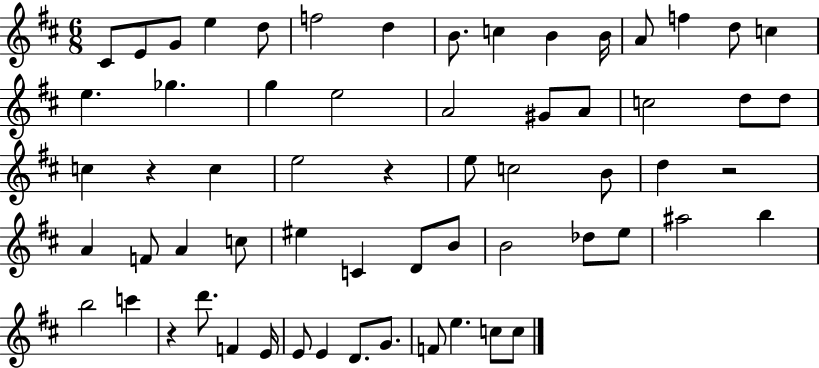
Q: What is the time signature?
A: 6/8